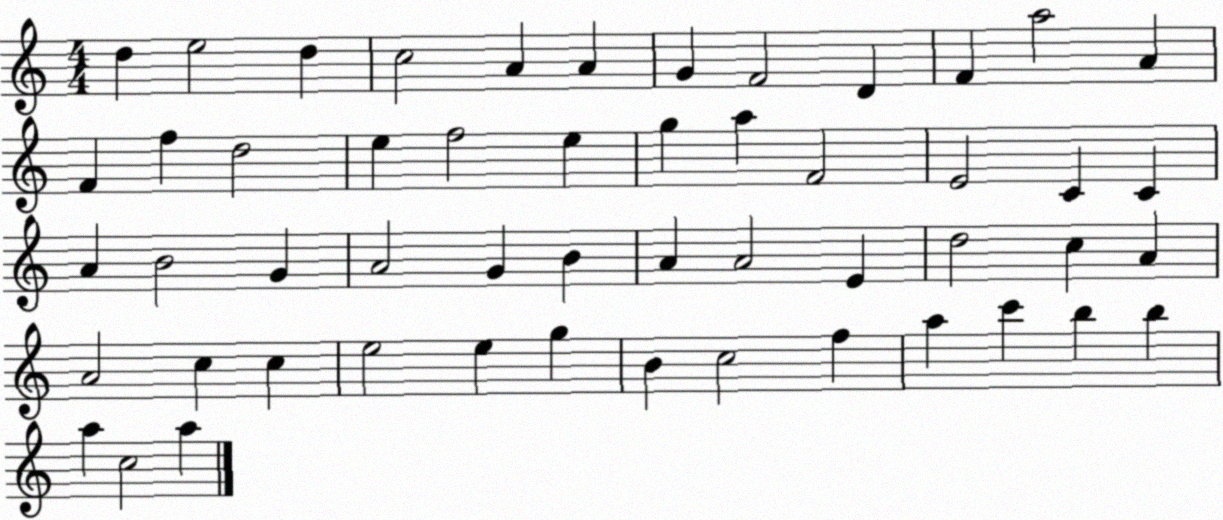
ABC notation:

X:1
T:
M:4/4
L:1/8
K:C
d2 e4 d2 | c4 A2 A2 | G2 F4 D2 | F2 a4 A2 |
F2 f2 d4 | e2 f4 e2 | g2 a2 F4 | E4 C2 C2 |
A2 B4 G2 | A4 G2 B2 | A2 A4 E2 | d4 c2 A2 |
A4 c2 c2 | e4 e2 g2 | B2 c4 f2 | a2 c'2 b2 b2 |
a2 c4 a2 |]